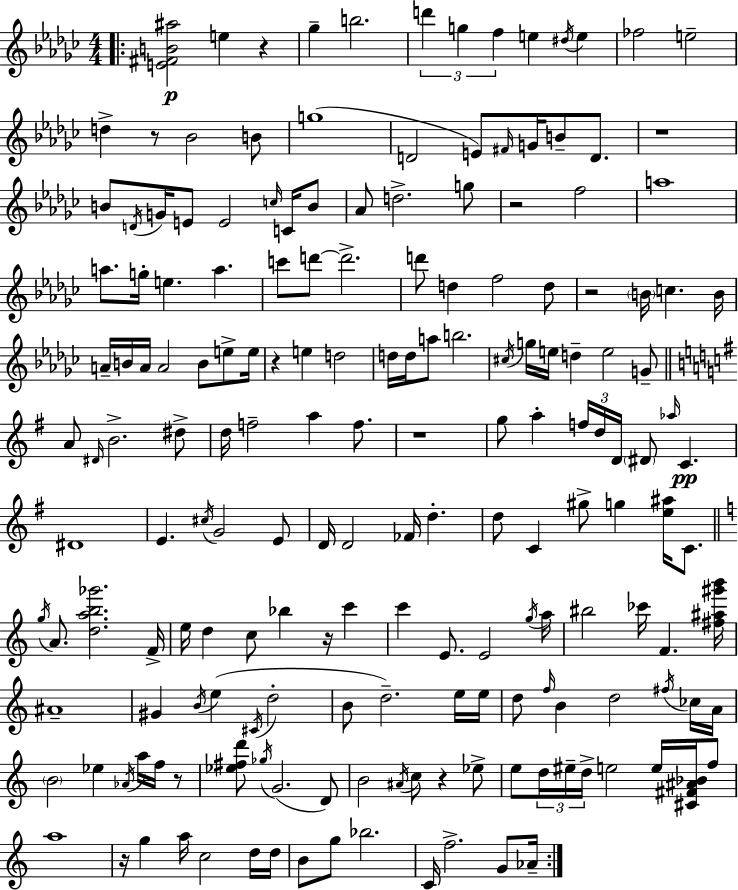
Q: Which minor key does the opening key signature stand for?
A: Eb minor